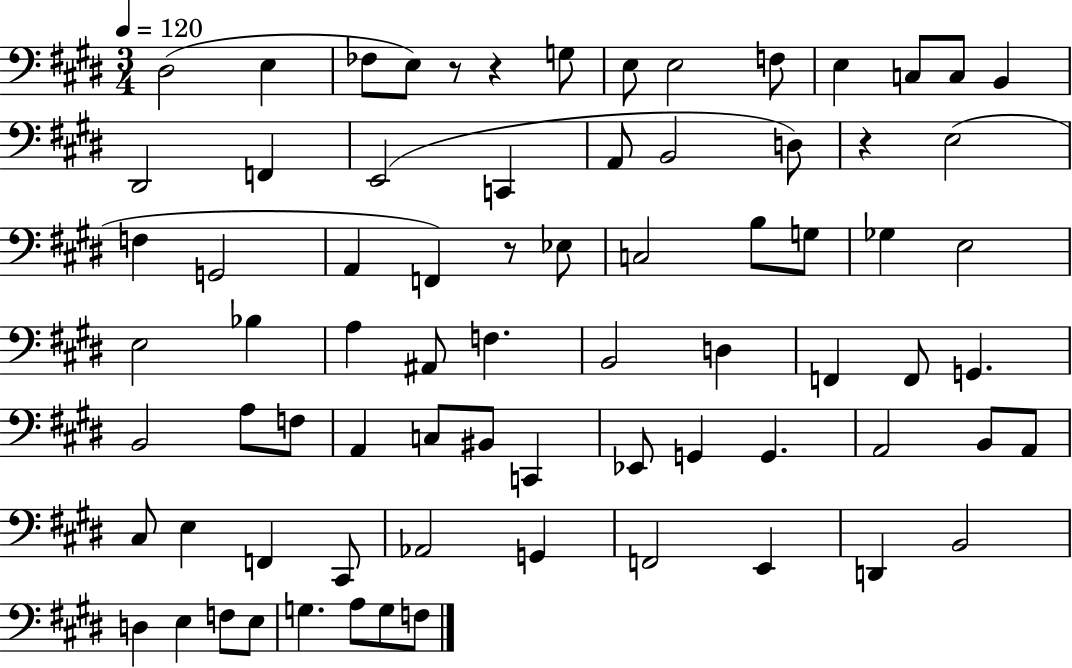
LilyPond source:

{
  \clef bass
  \numericTimeSignature
  \time 3/4
  \key e \major
  \tempo 4 = 120
  dis2( e4 | fes8 e8) r8 r4 g8 | e8 e2 f8 | e4 c8 c8 b,4 | \break dis,2 f,4 | e,2( c,4 | a,8 b,2 d8) | r4 e2( | \break f4 g,2 | a,4 f,4) r8 ees8 | c2 b8 g8 | ges4 e2 | \break e2 bes4 | a4 ais,8 f4. | b,2 d4 | f,4 f,8 g,4. | \break b,2 a8 f8 | a,4 c8 bis,8 c,4 | ees,8 g,4 g,4. | a,2 b,8 a,8 | \break cis8 e4 f,4 cis,8 | aes,2 g,4 | f,2 e,4 | d,4 b,2 | \break d4 e4 f8 e8 | g4. a8 g8 f8 | \bar "|."
}